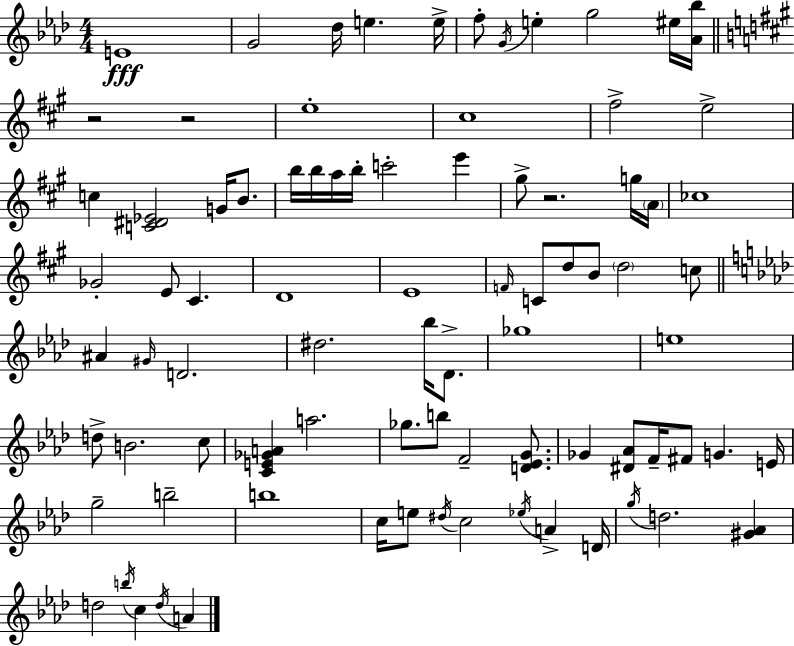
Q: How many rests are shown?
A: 3